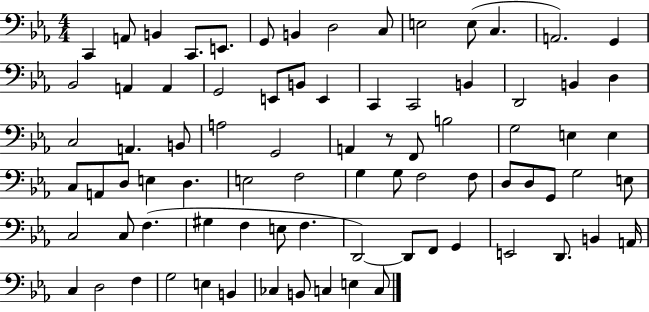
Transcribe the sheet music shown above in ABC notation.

X:1
T:
M:4/4
L:1/8
K:Eb clef=bass
C,,2 =A,, =B,,2 C,,3/2 =E,,3/2 | G,, =B,,2 D,4 C, | =E,4 (=E, C,3 | =A,,6) G,,2 |
B,,4 =A,,2 =A,,2 | G,,4 =E,, =B,, =E,,2 | C,,2 C,,4 =B,,2 | D,,4 =B,,2 D,2 |
C,4 =A,,3 =B,, | =A,4 G,,4 | =A,,2 z F,, =B,4 | G,4 =E,2 =E,2 |
C, =A,, D, =E,2 D,3 | =E,4 F,4 | G,2 G, F,4 F, | D, D, G,, G,4 =E, |
C,4 C, (F,3 | ^G,2 F,2 =E, F,3 | D,,4-) D,, F,, G,,2 | =E,,4 D,,3/2 =B,,2 =A,,/2 |
C,2 D,4 F,2 | G,4 =E,2 =B,,2 | _C,2 =B,, =C,2 =E,2 =C, |]